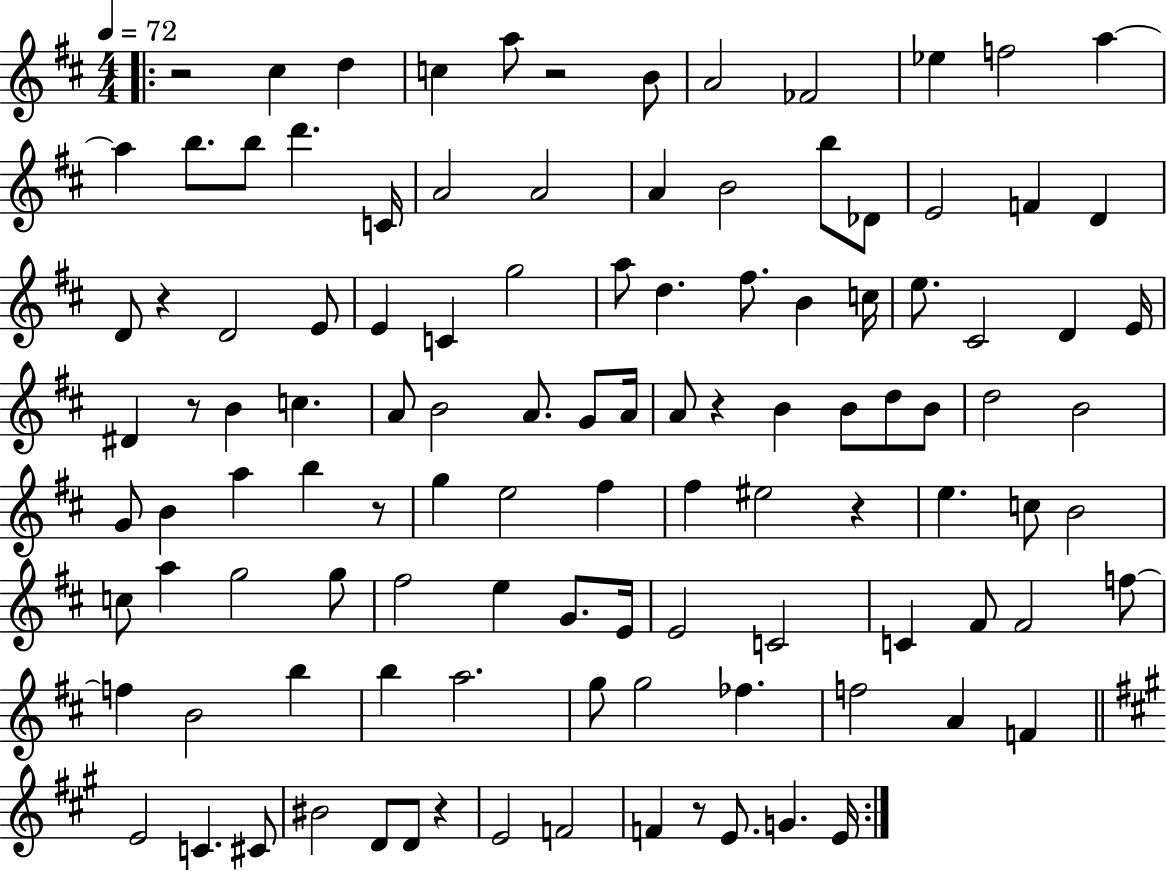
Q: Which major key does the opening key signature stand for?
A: D major